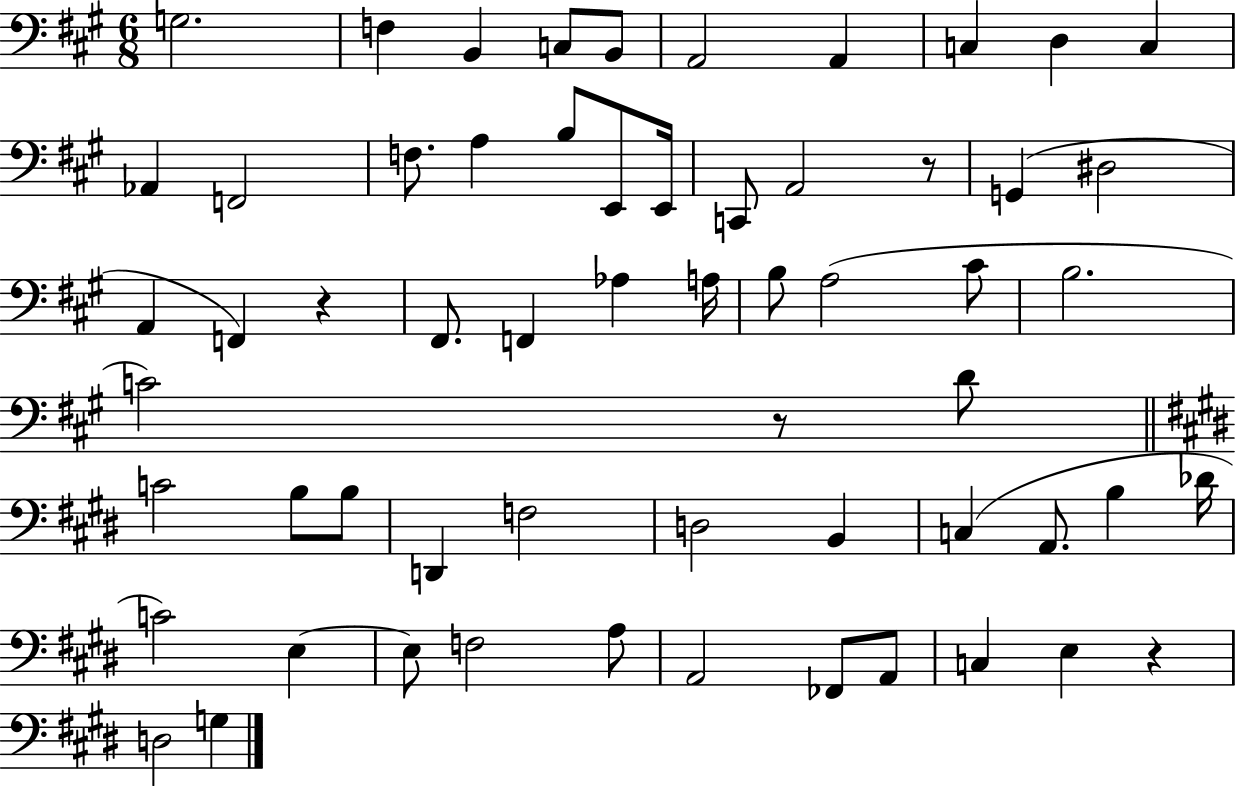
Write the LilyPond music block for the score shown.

{
  \clef bass
  \numericTimeSignature
  \time 6/8
  \key a \major
  g2. | f4 b,4 c8 b,8 | a,2 a,4 | c4 d4 c4 | \break aes,4 f,2 | f8. a4 b8 e,8 e,16 | c,8 a,2 r8 | g,4( dis2 | \break a,4 f,4) r4 | fis,8. f,4 aes4 a16 | b8 a2( cis'8 | b2. | \break c'2) r8 d'8 | \bar "||" \break \key e \major c'2 b8 b8 | d,4 f2 | d2 b,4 | c4( a,8. b4 des'16 | \break c'2) e4~ | e8 f2 a8 | a,2 fes,8 a,8 | c4 e4 r4 | \break d2 g4 | \bar "|."
}